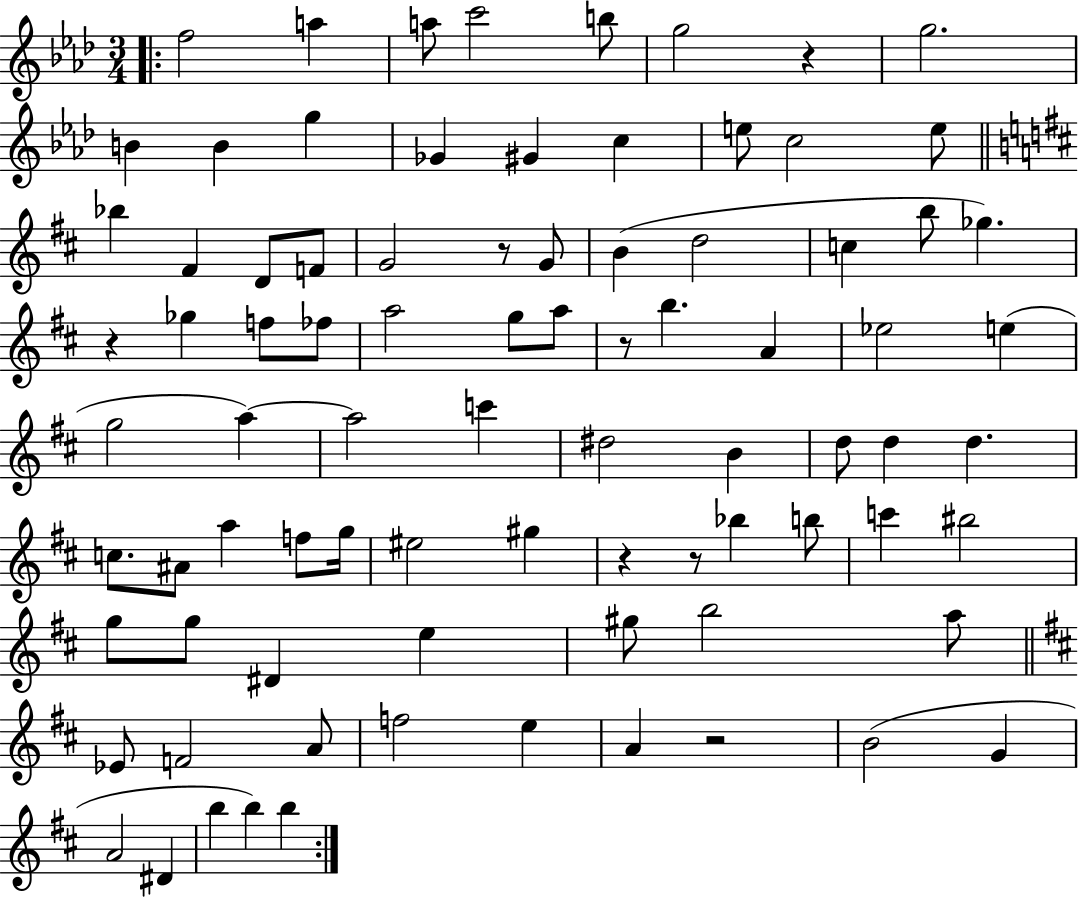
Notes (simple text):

F5/h A5/q A5/e C6/h B5/e G5/h R/q G5/h. B4/q B4/q G5/q Gb4/q G#4/q C5/q E5/e C5/h E5/e Bb5/q F#4/q D4/e F4/e G4/h R/e G4/e B4/q D5/h C5/q B5/e Gb5/q. R/q Gb5/q F5/e Fb5/e A5/h G5/e A5/e R/e B5/q. A4/q Eb5/h E5/q G5/h A5/q A5/h C6/q D#5/h B4/q D5/e D5/q D5/q. C5/e. A#4/e A5/q F5/e G5/s E#5/h G#5/q R/q R/e Bb5/q B5/e C6/q B#5/h G5/e G5/e D#4/q E5/q G#5/e B5/h A5/e Eb4/e F4/h A4/e F5/h E5/q A4/q R/h B4/h G4/q A4/h D#4/q B5/q B5/q B5/q